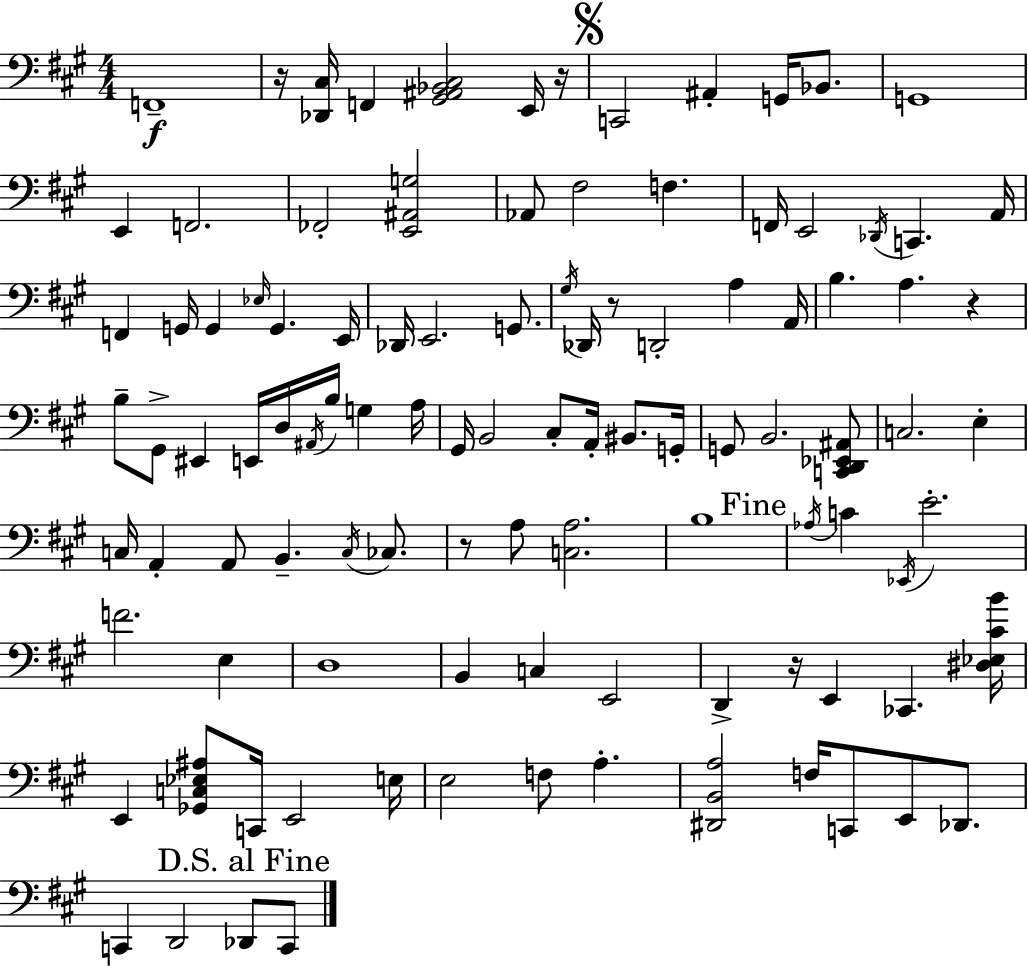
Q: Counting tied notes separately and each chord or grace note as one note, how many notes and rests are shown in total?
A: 104